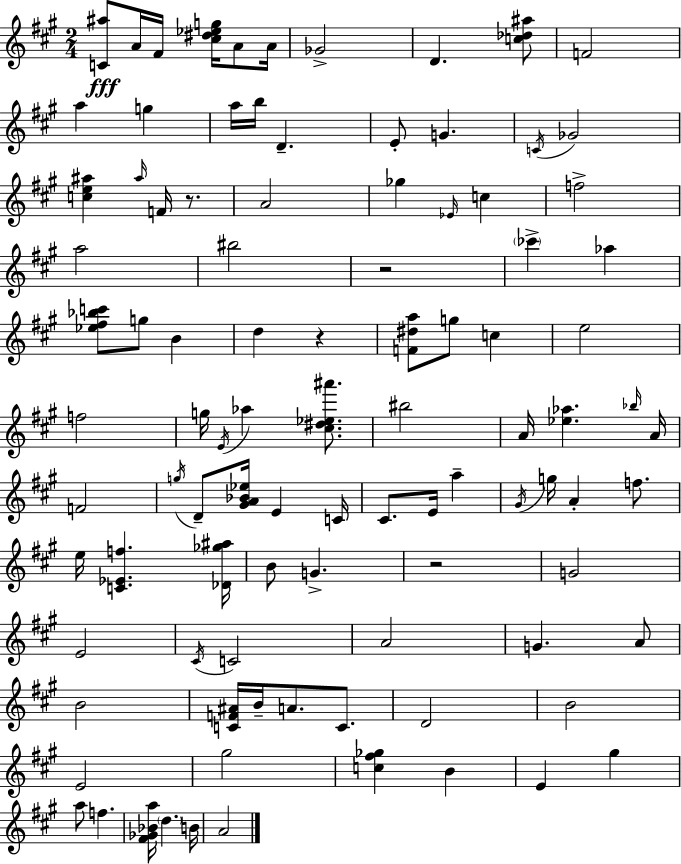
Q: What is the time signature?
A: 2/4